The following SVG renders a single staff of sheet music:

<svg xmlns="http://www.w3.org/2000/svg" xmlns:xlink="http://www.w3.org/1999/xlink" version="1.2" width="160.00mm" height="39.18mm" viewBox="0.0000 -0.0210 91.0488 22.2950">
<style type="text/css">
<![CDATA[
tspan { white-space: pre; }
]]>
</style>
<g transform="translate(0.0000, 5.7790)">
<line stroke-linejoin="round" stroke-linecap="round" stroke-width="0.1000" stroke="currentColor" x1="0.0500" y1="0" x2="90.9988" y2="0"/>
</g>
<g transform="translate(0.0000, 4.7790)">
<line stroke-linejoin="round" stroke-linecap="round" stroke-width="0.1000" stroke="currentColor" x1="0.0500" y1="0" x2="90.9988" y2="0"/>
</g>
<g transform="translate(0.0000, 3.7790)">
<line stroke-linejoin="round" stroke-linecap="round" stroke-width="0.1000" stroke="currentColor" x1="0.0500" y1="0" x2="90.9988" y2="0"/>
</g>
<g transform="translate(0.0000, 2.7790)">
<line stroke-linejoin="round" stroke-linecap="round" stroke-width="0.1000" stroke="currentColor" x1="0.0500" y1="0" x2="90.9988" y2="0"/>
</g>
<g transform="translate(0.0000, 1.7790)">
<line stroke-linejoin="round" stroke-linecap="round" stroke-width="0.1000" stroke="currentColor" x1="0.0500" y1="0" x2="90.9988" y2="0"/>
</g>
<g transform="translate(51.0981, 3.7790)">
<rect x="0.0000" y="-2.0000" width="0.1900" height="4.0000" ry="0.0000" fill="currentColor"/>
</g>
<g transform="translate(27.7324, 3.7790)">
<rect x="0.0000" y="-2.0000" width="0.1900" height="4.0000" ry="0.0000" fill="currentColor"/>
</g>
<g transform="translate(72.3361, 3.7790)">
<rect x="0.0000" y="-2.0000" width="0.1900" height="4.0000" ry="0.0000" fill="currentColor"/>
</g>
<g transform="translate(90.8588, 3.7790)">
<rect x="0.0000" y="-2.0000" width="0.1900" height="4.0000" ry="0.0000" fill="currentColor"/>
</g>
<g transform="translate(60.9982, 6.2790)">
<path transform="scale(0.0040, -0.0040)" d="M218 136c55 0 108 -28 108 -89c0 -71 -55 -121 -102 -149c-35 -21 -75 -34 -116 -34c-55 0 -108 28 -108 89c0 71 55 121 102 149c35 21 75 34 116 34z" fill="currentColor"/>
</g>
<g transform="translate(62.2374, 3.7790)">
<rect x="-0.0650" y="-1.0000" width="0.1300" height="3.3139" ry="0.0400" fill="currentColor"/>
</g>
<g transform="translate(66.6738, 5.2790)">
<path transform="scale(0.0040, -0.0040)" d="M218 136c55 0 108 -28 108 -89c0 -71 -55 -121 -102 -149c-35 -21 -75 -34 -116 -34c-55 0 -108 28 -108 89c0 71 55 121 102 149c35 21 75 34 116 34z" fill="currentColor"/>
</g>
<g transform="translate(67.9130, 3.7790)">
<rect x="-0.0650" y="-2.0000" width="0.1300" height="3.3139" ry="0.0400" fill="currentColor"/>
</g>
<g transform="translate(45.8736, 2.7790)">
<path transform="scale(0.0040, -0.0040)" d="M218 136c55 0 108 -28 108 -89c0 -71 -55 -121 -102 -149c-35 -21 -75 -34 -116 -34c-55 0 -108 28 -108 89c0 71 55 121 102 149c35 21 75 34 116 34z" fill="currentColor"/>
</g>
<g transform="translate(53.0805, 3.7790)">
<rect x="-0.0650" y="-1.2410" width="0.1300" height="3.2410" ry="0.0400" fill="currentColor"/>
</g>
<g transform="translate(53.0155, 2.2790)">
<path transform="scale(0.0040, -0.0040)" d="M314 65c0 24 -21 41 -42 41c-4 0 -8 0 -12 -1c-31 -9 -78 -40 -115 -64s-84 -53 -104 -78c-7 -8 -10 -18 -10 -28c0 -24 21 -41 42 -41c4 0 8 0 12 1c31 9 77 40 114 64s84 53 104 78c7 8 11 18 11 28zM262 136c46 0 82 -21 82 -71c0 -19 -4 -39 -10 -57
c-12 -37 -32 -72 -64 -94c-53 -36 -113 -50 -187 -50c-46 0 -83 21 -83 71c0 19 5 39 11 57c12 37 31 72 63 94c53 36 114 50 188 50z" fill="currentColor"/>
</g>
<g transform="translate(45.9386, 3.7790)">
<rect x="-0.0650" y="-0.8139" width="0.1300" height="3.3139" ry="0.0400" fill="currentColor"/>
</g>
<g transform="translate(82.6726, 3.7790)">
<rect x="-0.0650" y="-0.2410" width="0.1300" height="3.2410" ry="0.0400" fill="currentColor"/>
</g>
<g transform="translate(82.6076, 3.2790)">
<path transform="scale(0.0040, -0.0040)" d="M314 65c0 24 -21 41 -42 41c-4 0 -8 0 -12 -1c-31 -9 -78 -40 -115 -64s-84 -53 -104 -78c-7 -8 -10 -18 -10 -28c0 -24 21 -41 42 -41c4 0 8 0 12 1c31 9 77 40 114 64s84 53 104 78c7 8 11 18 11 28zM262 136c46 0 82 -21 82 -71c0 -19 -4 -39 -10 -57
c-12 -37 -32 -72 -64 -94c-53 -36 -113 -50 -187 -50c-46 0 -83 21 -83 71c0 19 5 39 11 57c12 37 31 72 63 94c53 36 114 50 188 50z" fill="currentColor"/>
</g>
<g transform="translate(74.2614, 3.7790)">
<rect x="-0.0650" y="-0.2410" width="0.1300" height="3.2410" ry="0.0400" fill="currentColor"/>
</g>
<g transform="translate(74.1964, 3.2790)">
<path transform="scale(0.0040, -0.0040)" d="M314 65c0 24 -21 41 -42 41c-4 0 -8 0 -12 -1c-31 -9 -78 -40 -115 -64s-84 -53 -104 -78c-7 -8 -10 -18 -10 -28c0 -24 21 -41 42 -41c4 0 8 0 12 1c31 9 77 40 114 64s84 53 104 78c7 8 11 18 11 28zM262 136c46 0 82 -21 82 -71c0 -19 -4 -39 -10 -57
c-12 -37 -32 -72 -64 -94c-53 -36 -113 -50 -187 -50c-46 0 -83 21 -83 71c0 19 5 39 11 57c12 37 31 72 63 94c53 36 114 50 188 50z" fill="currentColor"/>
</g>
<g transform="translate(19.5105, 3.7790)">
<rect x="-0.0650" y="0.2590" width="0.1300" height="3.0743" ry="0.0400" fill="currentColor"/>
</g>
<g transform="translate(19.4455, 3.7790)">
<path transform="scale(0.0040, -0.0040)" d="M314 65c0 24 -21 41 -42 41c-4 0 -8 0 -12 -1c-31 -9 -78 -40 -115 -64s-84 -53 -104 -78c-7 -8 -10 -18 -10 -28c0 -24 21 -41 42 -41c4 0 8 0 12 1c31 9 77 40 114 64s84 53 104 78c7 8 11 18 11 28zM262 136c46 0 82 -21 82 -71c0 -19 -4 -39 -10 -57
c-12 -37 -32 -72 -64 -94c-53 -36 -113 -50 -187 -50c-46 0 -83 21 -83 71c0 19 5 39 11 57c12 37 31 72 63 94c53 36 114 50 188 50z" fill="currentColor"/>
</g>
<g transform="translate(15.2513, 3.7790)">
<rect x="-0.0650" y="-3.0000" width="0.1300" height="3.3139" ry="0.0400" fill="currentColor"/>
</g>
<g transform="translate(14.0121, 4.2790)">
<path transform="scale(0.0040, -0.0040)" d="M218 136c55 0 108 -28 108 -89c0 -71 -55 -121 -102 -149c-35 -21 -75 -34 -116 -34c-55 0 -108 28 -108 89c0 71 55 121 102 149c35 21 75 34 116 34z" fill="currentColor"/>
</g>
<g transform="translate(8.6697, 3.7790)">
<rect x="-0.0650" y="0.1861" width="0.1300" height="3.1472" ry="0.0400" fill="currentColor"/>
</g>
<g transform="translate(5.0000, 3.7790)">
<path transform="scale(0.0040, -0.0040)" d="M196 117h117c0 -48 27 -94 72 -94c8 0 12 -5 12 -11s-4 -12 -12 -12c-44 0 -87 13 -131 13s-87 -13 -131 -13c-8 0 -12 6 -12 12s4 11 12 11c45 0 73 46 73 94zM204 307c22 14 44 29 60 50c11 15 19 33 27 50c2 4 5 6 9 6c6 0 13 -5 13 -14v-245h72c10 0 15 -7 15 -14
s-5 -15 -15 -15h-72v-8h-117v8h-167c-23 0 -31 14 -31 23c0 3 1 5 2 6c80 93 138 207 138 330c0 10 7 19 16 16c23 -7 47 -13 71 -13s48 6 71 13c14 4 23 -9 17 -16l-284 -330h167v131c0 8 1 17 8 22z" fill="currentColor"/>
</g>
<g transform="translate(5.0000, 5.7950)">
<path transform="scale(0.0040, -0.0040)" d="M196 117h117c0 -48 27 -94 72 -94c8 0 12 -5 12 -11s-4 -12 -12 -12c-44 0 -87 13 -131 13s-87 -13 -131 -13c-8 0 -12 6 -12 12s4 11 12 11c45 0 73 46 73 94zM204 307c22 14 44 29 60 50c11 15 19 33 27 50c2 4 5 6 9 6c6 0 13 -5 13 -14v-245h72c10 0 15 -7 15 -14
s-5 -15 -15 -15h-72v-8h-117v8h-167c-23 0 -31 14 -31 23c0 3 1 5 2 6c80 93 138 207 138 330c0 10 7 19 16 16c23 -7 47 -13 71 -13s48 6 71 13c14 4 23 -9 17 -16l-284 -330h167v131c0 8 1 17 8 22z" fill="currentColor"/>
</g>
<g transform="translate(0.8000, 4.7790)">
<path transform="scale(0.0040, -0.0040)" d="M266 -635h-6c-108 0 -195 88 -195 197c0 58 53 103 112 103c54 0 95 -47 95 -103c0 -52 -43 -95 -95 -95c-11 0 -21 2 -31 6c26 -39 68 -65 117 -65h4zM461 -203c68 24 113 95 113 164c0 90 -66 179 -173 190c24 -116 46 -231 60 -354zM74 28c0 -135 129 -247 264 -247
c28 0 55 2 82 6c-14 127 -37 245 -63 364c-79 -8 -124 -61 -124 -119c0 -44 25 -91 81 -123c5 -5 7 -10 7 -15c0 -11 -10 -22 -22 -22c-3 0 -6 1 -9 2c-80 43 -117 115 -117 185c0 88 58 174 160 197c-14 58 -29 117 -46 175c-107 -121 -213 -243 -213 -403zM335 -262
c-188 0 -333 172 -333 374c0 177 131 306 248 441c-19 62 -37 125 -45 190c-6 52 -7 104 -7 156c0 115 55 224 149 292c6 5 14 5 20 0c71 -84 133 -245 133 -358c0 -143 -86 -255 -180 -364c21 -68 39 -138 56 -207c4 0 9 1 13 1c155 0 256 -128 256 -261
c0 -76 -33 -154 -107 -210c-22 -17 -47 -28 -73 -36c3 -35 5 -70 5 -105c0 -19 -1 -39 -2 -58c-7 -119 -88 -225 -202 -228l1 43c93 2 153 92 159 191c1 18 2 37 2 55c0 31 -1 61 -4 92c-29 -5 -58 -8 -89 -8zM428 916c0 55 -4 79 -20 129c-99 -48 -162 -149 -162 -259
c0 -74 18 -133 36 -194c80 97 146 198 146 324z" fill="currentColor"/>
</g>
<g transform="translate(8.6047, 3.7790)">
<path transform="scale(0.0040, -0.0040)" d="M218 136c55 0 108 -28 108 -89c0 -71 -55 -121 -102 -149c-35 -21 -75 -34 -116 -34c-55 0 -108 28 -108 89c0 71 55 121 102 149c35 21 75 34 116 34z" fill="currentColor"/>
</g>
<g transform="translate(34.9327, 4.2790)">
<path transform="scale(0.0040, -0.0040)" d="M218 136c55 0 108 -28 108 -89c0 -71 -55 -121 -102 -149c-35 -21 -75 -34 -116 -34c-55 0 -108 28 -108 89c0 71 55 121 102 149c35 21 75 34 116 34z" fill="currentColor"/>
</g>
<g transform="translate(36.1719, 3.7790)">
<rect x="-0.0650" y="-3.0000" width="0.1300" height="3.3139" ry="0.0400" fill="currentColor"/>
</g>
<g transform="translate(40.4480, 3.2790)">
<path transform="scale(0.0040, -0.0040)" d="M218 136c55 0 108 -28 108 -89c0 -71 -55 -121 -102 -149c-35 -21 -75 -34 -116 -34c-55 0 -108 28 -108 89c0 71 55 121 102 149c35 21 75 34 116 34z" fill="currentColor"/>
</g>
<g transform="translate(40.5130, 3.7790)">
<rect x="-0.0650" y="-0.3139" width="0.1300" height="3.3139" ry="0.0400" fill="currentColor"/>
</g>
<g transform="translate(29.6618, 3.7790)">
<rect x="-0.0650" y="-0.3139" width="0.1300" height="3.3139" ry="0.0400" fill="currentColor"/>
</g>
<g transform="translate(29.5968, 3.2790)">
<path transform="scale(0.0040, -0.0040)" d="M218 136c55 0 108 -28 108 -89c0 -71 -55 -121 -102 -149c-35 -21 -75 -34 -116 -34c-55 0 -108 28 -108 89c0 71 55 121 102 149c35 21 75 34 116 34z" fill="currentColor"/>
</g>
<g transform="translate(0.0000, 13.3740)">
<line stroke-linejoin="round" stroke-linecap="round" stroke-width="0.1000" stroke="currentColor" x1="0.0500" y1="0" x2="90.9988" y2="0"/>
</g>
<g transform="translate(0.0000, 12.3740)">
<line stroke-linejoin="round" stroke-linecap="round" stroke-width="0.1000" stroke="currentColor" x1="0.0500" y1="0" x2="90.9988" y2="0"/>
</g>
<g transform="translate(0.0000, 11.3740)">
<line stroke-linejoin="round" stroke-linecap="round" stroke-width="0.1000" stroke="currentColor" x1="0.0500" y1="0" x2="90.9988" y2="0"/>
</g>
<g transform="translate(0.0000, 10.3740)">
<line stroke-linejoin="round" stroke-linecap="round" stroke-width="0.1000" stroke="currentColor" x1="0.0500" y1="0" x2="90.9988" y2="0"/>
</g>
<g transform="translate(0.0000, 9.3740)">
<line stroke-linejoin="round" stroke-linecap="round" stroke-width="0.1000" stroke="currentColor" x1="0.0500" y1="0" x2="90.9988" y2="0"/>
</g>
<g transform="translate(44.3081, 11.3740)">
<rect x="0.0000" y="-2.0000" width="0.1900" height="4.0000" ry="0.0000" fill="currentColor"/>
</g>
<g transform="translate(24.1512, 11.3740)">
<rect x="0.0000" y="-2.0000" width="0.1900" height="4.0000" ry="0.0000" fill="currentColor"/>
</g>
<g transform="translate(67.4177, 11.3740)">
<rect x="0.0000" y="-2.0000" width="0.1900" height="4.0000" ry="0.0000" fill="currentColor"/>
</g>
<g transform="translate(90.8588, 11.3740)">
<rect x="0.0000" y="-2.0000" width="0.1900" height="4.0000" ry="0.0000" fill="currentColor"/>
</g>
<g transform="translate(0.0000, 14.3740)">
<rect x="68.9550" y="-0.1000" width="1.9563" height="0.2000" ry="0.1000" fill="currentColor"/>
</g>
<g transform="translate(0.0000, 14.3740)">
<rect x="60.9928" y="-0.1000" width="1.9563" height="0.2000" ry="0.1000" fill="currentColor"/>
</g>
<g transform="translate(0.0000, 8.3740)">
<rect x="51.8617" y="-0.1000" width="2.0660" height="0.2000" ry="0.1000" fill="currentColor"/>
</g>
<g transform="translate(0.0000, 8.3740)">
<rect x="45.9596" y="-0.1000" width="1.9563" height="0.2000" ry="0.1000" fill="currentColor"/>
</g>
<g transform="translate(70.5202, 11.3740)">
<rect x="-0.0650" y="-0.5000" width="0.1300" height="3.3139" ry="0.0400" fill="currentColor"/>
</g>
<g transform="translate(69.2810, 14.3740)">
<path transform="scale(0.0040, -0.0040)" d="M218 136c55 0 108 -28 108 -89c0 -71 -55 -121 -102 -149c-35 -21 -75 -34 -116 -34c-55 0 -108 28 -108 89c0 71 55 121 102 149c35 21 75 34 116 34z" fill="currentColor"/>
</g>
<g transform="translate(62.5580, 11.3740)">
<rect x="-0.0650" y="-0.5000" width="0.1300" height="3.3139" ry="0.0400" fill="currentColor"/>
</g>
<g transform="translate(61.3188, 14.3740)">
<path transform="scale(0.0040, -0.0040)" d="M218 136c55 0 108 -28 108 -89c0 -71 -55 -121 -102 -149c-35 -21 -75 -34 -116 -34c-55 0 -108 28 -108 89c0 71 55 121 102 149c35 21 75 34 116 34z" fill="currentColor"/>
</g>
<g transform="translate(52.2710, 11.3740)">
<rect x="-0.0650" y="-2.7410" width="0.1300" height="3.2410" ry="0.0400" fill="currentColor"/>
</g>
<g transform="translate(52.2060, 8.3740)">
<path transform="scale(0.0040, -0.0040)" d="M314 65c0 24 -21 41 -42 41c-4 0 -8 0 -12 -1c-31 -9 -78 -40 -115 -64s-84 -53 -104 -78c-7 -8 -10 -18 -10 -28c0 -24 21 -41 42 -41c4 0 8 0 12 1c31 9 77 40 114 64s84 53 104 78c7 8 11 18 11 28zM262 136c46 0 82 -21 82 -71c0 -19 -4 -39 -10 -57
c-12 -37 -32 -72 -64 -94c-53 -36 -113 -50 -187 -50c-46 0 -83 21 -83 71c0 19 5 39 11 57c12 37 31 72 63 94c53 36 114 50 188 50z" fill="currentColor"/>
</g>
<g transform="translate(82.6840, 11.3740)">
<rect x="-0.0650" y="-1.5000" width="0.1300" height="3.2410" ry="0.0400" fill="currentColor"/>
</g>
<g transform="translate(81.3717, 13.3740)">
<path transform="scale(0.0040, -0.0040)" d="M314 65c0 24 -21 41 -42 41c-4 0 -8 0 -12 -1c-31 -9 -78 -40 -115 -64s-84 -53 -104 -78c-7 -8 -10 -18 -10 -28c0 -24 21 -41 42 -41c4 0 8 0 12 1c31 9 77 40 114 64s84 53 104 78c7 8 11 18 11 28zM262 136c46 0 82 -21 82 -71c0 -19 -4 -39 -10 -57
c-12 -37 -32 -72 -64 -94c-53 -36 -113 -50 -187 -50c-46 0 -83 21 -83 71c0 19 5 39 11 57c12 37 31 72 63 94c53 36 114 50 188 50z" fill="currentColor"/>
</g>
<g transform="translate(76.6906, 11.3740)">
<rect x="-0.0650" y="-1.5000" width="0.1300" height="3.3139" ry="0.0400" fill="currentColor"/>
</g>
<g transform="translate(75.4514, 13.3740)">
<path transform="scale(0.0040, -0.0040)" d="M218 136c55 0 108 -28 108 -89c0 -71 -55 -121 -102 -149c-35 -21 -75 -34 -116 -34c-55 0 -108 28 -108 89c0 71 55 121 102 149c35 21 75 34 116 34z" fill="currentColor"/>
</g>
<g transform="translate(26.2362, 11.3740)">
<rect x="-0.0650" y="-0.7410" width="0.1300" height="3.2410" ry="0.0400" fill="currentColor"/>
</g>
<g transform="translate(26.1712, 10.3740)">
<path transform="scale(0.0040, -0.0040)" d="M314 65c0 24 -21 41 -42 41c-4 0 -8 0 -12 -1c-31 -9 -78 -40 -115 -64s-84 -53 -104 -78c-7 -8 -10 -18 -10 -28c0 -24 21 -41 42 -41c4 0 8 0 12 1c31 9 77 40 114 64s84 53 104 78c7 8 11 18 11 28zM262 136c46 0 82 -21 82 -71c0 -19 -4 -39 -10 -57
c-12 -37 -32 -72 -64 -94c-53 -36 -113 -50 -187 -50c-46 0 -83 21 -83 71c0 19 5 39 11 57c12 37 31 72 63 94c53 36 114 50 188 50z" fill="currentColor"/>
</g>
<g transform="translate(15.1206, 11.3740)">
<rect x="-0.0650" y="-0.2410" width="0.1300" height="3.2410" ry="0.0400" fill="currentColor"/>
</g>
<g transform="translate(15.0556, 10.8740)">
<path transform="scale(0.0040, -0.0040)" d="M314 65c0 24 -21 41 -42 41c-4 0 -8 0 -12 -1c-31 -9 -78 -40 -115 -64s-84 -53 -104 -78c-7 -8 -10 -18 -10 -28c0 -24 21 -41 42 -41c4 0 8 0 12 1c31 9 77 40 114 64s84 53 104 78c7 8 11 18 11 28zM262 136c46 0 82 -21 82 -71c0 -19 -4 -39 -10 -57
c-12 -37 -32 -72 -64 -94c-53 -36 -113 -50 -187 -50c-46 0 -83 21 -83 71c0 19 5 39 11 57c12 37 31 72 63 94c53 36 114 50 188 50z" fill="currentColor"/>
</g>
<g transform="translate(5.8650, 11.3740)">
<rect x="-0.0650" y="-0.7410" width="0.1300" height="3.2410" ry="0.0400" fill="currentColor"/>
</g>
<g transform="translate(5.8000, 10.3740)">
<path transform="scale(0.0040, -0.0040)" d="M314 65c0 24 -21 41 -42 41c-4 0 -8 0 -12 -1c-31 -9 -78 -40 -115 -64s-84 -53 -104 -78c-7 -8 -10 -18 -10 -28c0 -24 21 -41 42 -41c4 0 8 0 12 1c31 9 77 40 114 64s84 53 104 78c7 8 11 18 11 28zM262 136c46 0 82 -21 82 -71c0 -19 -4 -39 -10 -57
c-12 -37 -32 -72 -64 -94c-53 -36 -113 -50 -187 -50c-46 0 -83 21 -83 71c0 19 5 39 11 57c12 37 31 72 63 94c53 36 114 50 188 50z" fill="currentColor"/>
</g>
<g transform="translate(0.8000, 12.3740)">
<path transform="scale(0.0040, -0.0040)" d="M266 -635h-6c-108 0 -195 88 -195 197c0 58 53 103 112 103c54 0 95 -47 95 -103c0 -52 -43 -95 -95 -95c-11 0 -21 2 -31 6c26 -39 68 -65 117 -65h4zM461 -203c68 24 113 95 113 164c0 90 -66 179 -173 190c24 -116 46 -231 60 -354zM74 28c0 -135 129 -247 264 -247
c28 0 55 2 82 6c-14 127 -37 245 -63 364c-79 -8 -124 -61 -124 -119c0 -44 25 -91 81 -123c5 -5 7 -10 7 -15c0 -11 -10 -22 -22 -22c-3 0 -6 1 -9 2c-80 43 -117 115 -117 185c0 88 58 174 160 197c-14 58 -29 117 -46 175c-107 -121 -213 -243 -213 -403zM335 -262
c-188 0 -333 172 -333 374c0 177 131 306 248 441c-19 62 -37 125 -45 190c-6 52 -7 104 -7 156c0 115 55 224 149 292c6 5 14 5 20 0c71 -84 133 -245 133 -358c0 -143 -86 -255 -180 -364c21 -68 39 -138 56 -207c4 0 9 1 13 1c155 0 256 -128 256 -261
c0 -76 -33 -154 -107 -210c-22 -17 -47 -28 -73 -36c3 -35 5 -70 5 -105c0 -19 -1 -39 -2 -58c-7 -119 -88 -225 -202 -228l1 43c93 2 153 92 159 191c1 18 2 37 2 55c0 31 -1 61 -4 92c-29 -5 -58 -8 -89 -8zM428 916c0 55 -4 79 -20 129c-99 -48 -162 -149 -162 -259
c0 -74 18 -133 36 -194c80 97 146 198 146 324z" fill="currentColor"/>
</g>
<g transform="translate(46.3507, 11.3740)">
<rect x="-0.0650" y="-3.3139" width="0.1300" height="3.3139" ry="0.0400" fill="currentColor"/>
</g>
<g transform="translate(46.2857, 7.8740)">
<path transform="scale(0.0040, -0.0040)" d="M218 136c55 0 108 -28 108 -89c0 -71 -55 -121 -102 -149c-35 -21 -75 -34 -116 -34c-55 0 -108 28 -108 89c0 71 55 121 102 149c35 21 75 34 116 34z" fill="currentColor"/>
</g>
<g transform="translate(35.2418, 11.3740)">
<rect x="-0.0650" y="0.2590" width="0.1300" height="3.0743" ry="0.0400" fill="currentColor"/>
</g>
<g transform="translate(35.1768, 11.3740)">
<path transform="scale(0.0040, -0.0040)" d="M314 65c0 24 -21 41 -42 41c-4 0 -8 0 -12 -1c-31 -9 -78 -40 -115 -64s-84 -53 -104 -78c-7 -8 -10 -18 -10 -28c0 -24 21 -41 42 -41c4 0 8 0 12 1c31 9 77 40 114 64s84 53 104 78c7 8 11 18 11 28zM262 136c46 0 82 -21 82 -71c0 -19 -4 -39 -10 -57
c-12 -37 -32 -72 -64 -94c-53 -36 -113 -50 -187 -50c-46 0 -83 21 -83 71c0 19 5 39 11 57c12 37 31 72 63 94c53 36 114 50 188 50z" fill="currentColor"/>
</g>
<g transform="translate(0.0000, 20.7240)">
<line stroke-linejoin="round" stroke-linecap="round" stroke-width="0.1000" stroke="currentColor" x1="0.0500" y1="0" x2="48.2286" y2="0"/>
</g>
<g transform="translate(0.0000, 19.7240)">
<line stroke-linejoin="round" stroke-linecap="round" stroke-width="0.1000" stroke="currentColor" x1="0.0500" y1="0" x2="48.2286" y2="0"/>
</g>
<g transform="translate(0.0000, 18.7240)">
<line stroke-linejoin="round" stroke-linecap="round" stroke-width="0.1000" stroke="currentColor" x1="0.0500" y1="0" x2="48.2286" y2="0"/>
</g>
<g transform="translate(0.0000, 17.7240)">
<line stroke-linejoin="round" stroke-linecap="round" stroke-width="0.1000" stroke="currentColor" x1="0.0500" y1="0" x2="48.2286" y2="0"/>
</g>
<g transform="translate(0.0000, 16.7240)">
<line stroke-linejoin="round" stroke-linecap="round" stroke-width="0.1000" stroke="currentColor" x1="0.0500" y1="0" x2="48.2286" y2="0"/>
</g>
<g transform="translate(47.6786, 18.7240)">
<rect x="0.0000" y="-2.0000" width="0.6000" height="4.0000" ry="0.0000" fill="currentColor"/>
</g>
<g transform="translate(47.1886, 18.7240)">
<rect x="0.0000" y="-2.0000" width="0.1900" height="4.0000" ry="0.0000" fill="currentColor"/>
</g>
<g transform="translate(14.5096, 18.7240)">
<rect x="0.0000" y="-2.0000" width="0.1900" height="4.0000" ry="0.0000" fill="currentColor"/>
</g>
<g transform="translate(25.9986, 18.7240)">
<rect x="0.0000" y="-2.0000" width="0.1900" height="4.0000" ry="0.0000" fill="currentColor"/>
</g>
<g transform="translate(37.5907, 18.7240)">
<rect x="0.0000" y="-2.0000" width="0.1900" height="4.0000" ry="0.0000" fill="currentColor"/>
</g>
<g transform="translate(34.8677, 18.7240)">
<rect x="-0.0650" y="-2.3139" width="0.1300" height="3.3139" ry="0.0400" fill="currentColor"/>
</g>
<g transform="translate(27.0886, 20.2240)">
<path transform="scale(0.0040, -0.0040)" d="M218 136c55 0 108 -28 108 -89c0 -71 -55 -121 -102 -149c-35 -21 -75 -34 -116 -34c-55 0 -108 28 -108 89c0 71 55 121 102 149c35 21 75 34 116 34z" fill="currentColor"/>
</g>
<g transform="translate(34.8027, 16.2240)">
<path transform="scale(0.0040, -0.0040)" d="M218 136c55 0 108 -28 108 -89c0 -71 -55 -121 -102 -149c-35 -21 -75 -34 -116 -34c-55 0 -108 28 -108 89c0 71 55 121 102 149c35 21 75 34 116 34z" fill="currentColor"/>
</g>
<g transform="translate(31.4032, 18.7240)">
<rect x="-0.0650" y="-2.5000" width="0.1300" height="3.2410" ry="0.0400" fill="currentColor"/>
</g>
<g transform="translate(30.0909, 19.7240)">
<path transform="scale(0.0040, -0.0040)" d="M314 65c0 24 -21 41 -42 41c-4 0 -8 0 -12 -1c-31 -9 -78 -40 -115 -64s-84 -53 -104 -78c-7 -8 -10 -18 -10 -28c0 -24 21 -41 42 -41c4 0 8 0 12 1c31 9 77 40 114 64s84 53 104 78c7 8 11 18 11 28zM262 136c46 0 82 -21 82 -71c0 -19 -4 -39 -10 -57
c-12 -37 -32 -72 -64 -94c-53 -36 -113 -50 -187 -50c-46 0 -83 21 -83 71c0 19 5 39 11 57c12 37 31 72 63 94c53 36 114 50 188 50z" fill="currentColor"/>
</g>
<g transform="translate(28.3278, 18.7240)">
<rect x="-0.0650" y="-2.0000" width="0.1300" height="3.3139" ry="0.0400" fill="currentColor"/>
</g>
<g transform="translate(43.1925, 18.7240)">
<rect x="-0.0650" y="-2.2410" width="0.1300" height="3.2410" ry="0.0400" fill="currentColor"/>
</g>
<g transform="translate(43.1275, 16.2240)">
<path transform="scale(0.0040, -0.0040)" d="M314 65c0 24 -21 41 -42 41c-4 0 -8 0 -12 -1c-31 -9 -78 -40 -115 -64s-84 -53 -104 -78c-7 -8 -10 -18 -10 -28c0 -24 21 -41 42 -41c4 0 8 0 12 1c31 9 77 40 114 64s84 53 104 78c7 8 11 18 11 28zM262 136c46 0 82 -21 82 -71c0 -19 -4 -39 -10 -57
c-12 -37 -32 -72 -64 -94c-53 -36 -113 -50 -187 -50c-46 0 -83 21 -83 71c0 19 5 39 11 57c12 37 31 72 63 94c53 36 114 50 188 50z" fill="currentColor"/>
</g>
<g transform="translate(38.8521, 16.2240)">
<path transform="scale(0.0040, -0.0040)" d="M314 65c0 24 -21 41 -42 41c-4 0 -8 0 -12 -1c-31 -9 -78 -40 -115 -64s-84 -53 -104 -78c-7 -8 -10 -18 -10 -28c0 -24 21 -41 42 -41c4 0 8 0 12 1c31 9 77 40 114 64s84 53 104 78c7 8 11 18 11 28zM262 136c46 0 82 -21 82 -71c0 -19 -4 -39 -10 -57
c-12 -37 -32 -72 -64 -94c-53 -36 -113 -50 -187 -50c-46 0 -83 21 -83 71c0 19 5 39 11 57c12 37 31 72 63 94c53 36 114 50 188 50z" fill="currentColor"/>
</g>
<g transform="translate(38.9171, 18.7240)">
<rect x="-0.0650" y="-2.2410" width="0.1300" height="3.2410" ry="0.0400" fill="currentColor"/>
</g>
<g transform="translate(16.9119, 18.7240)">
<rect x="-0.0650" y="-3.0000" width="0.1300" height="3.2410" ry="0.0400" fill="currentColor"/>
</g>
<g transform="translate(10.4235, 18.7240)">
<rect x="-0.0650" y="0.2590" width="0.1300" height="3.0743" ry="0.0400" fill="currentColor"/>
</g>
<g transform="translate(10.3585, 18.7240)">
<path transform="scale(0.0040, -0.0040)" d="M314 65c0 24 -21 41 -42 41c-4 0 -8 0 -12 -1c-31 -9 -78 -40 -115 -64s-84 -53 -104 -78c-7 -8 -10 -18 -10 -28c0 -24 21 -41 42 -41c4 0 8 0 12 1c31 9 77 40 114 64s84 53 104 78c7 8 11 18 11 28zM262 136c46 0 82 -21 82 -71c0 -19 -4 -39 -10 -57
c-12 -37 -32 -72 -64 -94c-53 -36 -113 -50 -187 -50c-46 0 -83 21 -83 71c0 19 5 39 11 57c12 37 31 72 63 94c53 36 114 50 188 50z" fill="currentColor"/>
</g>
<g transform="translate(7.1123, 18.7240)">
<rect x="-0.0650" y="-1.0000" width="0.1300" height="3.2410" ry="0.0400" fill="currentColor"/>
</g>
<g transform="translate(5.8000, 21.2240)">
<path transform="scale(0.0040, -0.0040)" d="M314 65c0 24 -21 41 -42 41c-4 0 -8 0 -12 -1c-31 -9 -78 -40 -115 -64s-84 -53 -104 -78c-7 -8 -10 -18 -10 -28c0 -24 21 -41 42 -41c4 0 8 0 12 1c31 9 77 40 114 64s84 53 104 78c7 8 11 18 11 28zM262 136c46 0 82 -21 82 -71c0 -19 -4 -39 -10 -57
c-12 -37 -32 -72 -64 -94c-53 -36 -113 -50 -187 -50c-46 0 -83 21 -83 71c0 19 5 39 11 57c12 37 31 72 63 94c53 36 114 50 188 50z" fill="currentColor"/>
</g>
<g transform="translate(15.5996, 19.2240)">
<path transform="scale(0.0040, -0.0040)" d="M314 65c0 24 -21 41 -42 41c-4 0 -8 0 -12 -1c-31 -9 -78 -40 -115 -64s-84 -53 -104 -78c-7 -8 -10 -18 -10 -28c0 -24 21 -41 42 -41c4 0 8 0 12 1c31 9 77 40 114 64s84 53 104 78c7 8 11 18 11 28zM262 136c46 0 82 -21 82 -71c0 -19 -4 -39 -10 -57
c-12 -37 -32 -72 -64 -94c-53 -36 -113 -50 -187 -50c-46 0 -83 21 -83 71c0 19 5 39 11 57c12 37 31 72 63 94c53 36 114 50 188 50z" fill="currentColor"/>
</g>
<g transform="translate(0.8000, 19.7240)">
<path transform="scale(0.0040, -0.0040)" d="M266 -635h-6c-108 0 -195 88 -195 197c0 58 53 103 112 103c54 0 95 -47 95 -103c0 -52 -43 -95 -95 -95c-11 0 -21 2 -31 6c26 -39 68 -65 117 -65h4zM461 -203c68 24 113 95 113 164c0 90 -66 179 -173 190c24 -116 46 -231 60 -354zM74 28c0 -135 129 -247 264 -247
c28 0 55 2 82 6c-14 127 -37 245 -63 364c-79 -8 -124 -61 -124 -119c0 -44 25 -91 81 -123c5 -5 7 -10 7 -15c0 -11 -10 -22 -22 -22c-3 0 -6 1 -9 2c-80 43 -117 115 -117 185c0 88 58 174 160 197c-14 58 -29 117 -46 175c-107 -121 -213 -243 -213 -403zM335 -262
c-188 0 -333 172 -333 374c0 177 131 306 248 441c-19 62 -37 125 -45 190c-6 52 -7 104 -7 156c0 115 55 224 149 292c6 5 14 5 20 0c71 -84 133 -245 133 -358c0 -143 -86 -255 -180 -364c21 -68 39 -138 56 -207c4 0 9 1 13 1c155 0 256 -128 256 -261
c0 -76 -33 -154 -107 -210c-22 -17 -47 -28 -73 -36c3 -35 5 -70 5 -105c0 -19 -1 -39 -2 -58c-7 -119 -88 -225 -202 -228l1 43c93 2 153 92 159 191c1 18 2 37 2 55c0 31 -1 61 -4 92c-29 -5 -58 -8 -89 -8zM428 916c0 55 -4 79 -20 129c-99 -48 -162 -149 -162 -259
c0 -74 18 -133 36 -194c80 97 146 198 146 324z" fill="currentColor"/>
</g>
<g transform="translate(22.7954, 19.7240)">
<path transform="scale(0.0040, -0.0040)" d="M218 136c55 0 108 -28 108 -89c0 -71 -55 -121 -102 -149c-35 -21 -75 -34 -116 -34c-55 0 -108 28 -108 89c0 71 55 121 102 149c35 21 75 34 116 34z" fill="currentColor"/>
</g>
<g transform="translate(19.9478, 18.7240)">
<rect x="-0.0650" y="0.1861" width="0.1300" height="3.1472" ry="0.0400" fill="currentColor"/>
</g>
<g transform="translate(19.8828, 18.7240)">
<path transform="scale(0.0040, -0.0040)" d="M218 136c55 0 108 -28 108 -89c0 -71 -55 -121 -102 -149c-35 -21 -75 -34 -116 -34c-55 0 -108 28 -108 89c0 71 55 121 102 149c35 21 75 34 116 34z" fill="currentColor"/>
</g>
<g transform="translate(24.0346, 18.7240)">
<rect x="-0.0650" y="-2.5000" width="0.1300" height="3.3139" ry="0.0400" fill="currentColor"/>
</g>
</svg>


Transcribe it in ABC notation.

X:1
T:
M:4/4
L:1/8
K:C
B2 A2 B4 | c2 A2 c2 d2 | e4 D2 F2 | c4 c4 |
d4 c4 | d4 B4 | b2 a4 C2 | C2 E2 E4 |
D4 B4 | A4 B2 G2 | F2 G4 g2 | g4 g4 |]